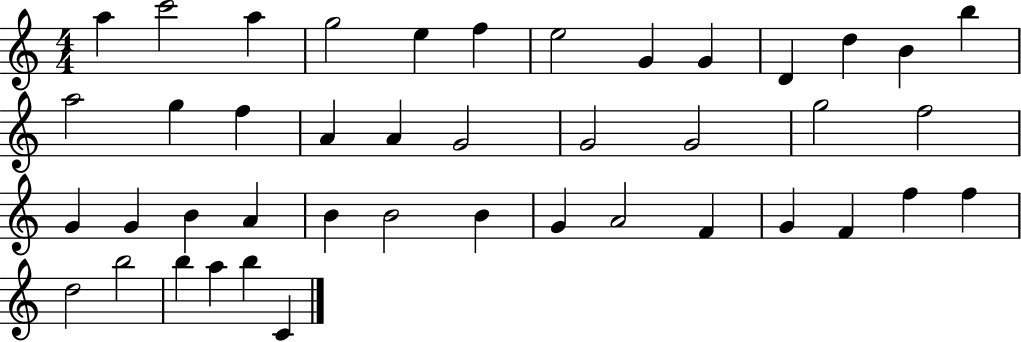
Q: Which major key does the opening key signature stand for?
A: C major